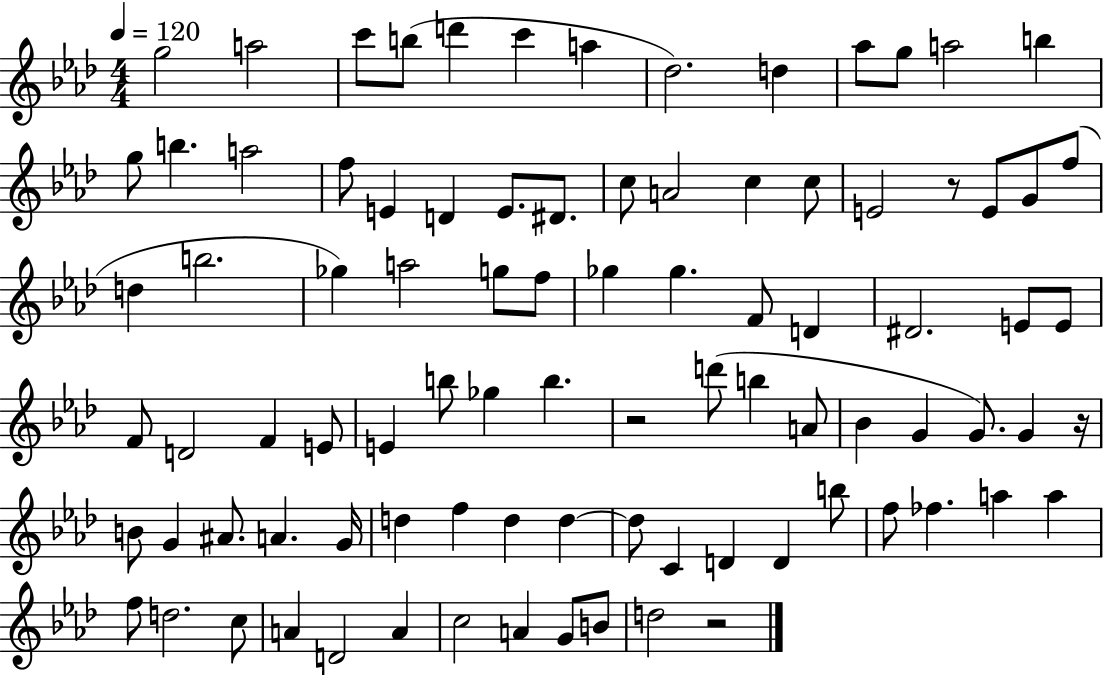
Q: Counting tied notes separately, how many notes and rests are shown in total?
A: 90